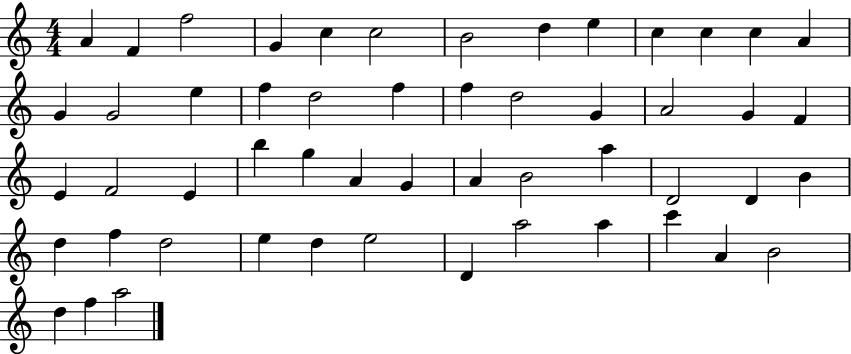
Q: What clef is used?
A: treble